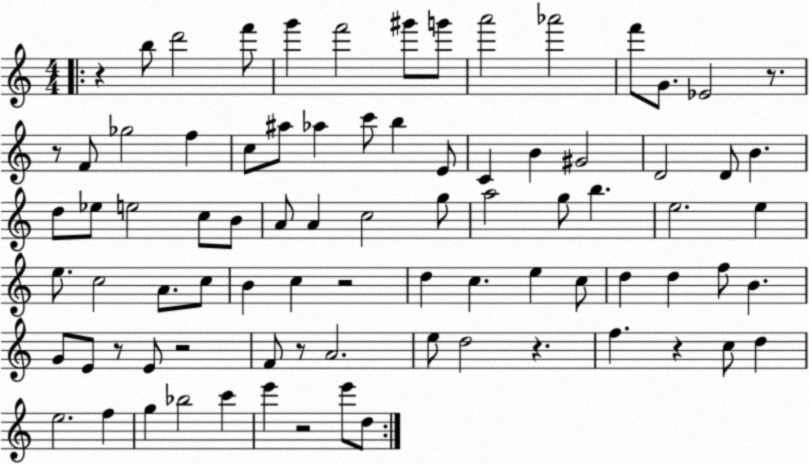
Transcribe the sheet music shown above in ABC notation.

X:1
T:
M:4/4
L:1/8
K:C
|: z2 b d'4 f' | g'2 f'4 ^g' =g' | a'4 _a'4 | f' G3/2 _E4 z3/2 |
z F _g4 f2 | c ^a _a2 c' b2 E | C2 B2 ^G4 | D4 D B3 |
d _e =e4 c B | A A2 c4 g | a4 g b3 | e6 e2 |
e3/2 c4 A3/2 c | B2 c2 z4 | d2 c3 e2 c | d2 d2 f B3 |
G E z E z4 | F z A6 | e d4 z3 | f3 z2 c d2 |
e6 f2 | g2 _b4 c'2 | e'2 z4 e' d :|